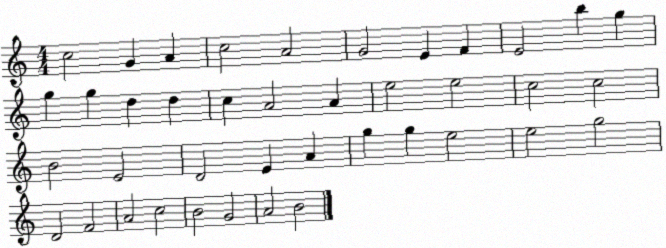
X:1
T:
M:4/4
L:1/8
K:C
c4 G2 A2 | c4 A4 | G4 E2 F2 | E4 b2 g2 |
g2 g2 d2 d2 | c2 A4 A2 | e4 e4 | c4 c4 |
B4 E4 | D4 E2 A2 | g2 g2 e4 | e4 g4 |
D4 F4 | A4 c4 | B4 G4 | A4 B4 |]